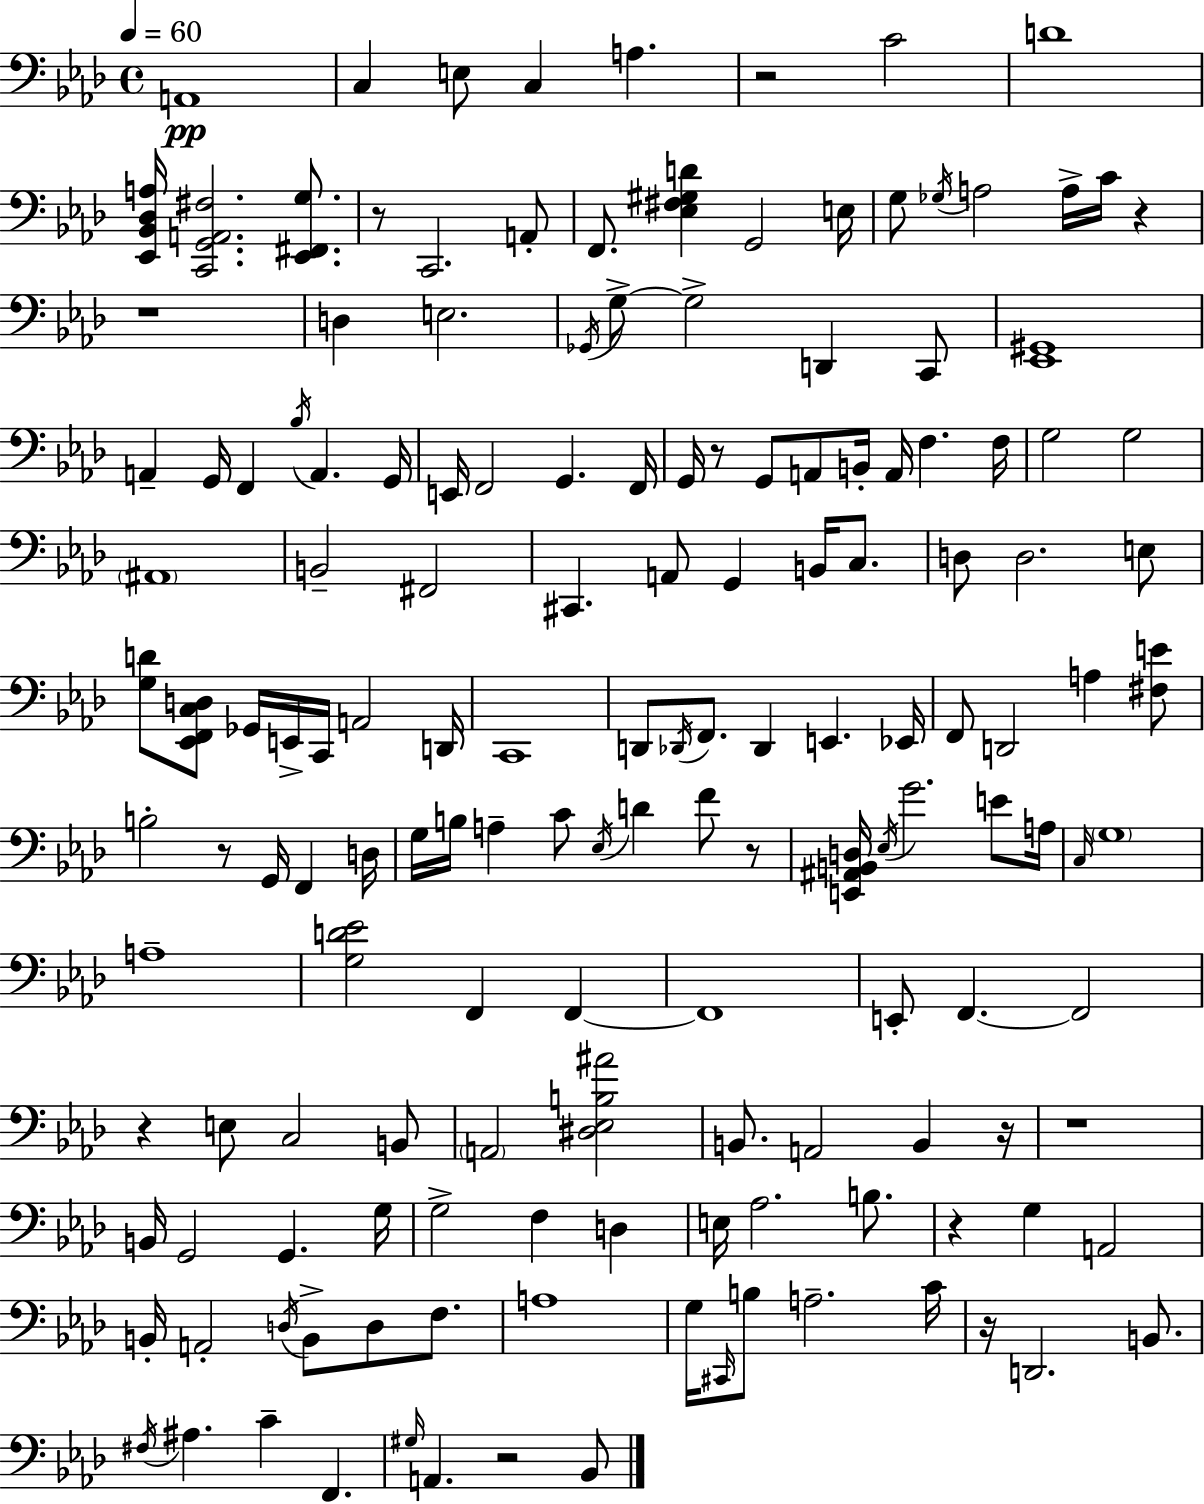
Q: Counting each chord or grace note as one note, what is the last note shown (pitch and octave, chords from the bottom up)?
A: Bb2